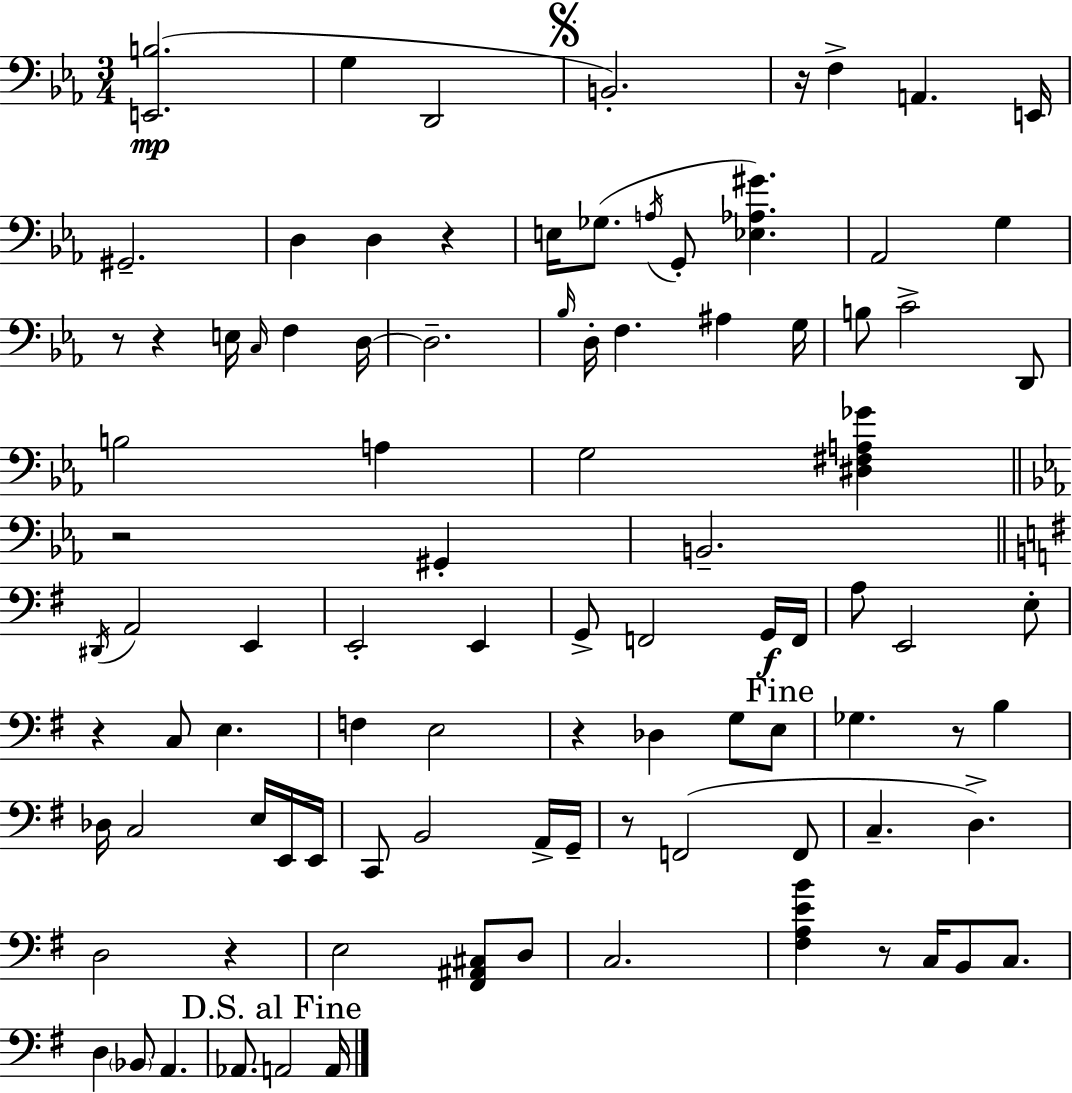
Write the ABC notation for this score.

X:1
T:
M:3/4
L:1/8
K:Eb clef=bass
(!mp![=E,,=B,]6 | G,2 D,,4 !segno!| .=B,,6) | z/2 !accent!F,2 =A,,3 =E,,/2 |
!tenuto!^G,,6 | D,2 D,2 z2 | =E,/2 (_G,3/2 {/=A,/2} .=G,, [_E,_A,^G]3) | A,,4 G,2 |
z z2 =E,/2 {C,/2} F,2 D,/2- | !tenuto!D,6 | {B,/2} .D,/2 F,3 ^A,2 G,/2 | =B, !accent!C4 D,, |
=B,4 =A,2 | G,4 [^D,^F,=A,_G]2 ||
K:Cm clef=bass
z4 .^G,,2 | !tenuto!=B,,6 ||
K:Em clef=bass
{/^D,,/2} A,,4 E,,2 | .E,,4 E,,2 | !accent!G,, =F,,4 !f!G,,/2 =F,,/2 | A, E,,4 .E, |
z2 C, E,3 | =F,2 E,4 | z2 _D,2 G, E, "^Fine"| _G,3 z B,2 |
_D,/2 C,4 E,/2 E,,/2 E,,/2 | C,, B,,4 !accent!A,,/2 !tenuto!G,,/2 | z (=F,,4 =F,, | !tenuto!C,3 !accent!D,3) |
D,4 z2 | E,4 [F,,^A,,^C,] D, | C,6 | [F,A,EB]2 z C,/2 B,, C,3/2 |
D,2 _B,, A,,3 | _A,,3/2 =A,,4 =A,,/2 "^D.S. al Fine"|]